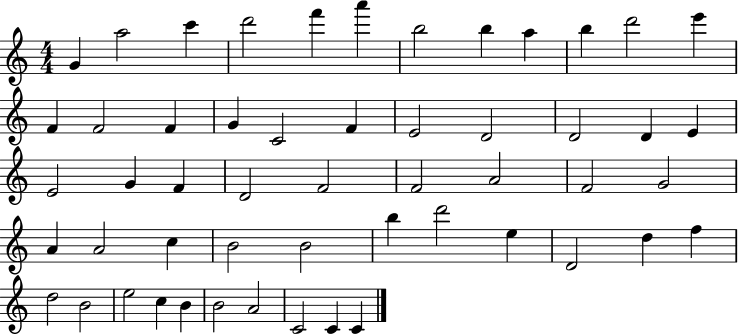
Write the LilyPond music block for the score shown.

{
  \clef treble
  \numericTimeSignature
  \time 4/4
  \key c \major
  g'4 a''2 c'''4 | d'''2 f'''4 a'''4 | b''2 b''4 a''4 | b''4 d'''2 e'''4 | \break f'4 f'2 f'4 | g'4 c'2 f'4 | e'2 d'2 | d'2 d'4 e'4 | \break e'2 g'4 f'4 | d'2 f'2 | f'2 a'2 | f'2 g'2 | \break a'4 a'2 c''4 | b'2 b'2 | b''4 d'''2 e''4 | d'2 d''4 f''4 | \break d''2 b'2 | e''2 c''4 b'4 | b'2 a'2 | c'2 c'4 c'4 | \break \bar "|."
}